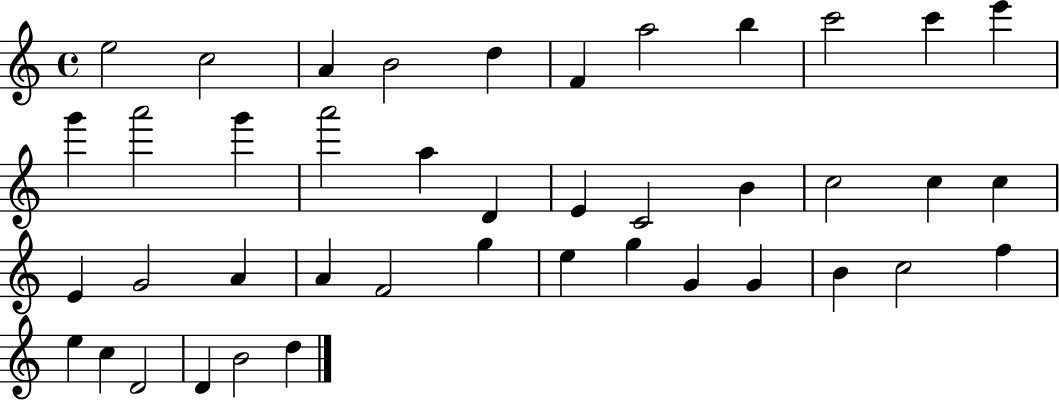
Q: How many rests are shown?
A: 0